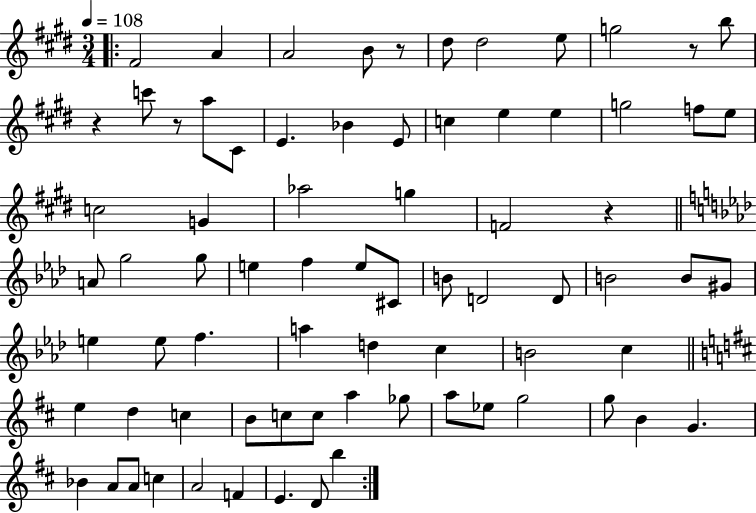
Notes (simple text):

F#4/h A4/q A4/h B4/e R/e D#5/e D#5/h E5/e G5/h R/e B5/e R/q C6/e R/e A5/e C#4/e E4/q. Bb4/q E4/e C5/q E5/q E5/q G5/h F5/e E5/e C5/h G4/q Ab5/h G5/q F4/h R/q A4/e G5/h G5/e E5/q F5/q E5/e C#4/e B4/e D4/h D4/e B4/h B4/e G#4/e E5/q E5/e F5/q. A5/q D5/q C5/q B4/h C5/q E5/q D5/q C5/q B4/e C5/e C5/e A5/q Gb5/e A5/e Eb5/e G5/h G5/e B4/q G4/q. Bb4/q A4/e A4/e C5/q A4/h F4/q E4/q. D4/e B5/q